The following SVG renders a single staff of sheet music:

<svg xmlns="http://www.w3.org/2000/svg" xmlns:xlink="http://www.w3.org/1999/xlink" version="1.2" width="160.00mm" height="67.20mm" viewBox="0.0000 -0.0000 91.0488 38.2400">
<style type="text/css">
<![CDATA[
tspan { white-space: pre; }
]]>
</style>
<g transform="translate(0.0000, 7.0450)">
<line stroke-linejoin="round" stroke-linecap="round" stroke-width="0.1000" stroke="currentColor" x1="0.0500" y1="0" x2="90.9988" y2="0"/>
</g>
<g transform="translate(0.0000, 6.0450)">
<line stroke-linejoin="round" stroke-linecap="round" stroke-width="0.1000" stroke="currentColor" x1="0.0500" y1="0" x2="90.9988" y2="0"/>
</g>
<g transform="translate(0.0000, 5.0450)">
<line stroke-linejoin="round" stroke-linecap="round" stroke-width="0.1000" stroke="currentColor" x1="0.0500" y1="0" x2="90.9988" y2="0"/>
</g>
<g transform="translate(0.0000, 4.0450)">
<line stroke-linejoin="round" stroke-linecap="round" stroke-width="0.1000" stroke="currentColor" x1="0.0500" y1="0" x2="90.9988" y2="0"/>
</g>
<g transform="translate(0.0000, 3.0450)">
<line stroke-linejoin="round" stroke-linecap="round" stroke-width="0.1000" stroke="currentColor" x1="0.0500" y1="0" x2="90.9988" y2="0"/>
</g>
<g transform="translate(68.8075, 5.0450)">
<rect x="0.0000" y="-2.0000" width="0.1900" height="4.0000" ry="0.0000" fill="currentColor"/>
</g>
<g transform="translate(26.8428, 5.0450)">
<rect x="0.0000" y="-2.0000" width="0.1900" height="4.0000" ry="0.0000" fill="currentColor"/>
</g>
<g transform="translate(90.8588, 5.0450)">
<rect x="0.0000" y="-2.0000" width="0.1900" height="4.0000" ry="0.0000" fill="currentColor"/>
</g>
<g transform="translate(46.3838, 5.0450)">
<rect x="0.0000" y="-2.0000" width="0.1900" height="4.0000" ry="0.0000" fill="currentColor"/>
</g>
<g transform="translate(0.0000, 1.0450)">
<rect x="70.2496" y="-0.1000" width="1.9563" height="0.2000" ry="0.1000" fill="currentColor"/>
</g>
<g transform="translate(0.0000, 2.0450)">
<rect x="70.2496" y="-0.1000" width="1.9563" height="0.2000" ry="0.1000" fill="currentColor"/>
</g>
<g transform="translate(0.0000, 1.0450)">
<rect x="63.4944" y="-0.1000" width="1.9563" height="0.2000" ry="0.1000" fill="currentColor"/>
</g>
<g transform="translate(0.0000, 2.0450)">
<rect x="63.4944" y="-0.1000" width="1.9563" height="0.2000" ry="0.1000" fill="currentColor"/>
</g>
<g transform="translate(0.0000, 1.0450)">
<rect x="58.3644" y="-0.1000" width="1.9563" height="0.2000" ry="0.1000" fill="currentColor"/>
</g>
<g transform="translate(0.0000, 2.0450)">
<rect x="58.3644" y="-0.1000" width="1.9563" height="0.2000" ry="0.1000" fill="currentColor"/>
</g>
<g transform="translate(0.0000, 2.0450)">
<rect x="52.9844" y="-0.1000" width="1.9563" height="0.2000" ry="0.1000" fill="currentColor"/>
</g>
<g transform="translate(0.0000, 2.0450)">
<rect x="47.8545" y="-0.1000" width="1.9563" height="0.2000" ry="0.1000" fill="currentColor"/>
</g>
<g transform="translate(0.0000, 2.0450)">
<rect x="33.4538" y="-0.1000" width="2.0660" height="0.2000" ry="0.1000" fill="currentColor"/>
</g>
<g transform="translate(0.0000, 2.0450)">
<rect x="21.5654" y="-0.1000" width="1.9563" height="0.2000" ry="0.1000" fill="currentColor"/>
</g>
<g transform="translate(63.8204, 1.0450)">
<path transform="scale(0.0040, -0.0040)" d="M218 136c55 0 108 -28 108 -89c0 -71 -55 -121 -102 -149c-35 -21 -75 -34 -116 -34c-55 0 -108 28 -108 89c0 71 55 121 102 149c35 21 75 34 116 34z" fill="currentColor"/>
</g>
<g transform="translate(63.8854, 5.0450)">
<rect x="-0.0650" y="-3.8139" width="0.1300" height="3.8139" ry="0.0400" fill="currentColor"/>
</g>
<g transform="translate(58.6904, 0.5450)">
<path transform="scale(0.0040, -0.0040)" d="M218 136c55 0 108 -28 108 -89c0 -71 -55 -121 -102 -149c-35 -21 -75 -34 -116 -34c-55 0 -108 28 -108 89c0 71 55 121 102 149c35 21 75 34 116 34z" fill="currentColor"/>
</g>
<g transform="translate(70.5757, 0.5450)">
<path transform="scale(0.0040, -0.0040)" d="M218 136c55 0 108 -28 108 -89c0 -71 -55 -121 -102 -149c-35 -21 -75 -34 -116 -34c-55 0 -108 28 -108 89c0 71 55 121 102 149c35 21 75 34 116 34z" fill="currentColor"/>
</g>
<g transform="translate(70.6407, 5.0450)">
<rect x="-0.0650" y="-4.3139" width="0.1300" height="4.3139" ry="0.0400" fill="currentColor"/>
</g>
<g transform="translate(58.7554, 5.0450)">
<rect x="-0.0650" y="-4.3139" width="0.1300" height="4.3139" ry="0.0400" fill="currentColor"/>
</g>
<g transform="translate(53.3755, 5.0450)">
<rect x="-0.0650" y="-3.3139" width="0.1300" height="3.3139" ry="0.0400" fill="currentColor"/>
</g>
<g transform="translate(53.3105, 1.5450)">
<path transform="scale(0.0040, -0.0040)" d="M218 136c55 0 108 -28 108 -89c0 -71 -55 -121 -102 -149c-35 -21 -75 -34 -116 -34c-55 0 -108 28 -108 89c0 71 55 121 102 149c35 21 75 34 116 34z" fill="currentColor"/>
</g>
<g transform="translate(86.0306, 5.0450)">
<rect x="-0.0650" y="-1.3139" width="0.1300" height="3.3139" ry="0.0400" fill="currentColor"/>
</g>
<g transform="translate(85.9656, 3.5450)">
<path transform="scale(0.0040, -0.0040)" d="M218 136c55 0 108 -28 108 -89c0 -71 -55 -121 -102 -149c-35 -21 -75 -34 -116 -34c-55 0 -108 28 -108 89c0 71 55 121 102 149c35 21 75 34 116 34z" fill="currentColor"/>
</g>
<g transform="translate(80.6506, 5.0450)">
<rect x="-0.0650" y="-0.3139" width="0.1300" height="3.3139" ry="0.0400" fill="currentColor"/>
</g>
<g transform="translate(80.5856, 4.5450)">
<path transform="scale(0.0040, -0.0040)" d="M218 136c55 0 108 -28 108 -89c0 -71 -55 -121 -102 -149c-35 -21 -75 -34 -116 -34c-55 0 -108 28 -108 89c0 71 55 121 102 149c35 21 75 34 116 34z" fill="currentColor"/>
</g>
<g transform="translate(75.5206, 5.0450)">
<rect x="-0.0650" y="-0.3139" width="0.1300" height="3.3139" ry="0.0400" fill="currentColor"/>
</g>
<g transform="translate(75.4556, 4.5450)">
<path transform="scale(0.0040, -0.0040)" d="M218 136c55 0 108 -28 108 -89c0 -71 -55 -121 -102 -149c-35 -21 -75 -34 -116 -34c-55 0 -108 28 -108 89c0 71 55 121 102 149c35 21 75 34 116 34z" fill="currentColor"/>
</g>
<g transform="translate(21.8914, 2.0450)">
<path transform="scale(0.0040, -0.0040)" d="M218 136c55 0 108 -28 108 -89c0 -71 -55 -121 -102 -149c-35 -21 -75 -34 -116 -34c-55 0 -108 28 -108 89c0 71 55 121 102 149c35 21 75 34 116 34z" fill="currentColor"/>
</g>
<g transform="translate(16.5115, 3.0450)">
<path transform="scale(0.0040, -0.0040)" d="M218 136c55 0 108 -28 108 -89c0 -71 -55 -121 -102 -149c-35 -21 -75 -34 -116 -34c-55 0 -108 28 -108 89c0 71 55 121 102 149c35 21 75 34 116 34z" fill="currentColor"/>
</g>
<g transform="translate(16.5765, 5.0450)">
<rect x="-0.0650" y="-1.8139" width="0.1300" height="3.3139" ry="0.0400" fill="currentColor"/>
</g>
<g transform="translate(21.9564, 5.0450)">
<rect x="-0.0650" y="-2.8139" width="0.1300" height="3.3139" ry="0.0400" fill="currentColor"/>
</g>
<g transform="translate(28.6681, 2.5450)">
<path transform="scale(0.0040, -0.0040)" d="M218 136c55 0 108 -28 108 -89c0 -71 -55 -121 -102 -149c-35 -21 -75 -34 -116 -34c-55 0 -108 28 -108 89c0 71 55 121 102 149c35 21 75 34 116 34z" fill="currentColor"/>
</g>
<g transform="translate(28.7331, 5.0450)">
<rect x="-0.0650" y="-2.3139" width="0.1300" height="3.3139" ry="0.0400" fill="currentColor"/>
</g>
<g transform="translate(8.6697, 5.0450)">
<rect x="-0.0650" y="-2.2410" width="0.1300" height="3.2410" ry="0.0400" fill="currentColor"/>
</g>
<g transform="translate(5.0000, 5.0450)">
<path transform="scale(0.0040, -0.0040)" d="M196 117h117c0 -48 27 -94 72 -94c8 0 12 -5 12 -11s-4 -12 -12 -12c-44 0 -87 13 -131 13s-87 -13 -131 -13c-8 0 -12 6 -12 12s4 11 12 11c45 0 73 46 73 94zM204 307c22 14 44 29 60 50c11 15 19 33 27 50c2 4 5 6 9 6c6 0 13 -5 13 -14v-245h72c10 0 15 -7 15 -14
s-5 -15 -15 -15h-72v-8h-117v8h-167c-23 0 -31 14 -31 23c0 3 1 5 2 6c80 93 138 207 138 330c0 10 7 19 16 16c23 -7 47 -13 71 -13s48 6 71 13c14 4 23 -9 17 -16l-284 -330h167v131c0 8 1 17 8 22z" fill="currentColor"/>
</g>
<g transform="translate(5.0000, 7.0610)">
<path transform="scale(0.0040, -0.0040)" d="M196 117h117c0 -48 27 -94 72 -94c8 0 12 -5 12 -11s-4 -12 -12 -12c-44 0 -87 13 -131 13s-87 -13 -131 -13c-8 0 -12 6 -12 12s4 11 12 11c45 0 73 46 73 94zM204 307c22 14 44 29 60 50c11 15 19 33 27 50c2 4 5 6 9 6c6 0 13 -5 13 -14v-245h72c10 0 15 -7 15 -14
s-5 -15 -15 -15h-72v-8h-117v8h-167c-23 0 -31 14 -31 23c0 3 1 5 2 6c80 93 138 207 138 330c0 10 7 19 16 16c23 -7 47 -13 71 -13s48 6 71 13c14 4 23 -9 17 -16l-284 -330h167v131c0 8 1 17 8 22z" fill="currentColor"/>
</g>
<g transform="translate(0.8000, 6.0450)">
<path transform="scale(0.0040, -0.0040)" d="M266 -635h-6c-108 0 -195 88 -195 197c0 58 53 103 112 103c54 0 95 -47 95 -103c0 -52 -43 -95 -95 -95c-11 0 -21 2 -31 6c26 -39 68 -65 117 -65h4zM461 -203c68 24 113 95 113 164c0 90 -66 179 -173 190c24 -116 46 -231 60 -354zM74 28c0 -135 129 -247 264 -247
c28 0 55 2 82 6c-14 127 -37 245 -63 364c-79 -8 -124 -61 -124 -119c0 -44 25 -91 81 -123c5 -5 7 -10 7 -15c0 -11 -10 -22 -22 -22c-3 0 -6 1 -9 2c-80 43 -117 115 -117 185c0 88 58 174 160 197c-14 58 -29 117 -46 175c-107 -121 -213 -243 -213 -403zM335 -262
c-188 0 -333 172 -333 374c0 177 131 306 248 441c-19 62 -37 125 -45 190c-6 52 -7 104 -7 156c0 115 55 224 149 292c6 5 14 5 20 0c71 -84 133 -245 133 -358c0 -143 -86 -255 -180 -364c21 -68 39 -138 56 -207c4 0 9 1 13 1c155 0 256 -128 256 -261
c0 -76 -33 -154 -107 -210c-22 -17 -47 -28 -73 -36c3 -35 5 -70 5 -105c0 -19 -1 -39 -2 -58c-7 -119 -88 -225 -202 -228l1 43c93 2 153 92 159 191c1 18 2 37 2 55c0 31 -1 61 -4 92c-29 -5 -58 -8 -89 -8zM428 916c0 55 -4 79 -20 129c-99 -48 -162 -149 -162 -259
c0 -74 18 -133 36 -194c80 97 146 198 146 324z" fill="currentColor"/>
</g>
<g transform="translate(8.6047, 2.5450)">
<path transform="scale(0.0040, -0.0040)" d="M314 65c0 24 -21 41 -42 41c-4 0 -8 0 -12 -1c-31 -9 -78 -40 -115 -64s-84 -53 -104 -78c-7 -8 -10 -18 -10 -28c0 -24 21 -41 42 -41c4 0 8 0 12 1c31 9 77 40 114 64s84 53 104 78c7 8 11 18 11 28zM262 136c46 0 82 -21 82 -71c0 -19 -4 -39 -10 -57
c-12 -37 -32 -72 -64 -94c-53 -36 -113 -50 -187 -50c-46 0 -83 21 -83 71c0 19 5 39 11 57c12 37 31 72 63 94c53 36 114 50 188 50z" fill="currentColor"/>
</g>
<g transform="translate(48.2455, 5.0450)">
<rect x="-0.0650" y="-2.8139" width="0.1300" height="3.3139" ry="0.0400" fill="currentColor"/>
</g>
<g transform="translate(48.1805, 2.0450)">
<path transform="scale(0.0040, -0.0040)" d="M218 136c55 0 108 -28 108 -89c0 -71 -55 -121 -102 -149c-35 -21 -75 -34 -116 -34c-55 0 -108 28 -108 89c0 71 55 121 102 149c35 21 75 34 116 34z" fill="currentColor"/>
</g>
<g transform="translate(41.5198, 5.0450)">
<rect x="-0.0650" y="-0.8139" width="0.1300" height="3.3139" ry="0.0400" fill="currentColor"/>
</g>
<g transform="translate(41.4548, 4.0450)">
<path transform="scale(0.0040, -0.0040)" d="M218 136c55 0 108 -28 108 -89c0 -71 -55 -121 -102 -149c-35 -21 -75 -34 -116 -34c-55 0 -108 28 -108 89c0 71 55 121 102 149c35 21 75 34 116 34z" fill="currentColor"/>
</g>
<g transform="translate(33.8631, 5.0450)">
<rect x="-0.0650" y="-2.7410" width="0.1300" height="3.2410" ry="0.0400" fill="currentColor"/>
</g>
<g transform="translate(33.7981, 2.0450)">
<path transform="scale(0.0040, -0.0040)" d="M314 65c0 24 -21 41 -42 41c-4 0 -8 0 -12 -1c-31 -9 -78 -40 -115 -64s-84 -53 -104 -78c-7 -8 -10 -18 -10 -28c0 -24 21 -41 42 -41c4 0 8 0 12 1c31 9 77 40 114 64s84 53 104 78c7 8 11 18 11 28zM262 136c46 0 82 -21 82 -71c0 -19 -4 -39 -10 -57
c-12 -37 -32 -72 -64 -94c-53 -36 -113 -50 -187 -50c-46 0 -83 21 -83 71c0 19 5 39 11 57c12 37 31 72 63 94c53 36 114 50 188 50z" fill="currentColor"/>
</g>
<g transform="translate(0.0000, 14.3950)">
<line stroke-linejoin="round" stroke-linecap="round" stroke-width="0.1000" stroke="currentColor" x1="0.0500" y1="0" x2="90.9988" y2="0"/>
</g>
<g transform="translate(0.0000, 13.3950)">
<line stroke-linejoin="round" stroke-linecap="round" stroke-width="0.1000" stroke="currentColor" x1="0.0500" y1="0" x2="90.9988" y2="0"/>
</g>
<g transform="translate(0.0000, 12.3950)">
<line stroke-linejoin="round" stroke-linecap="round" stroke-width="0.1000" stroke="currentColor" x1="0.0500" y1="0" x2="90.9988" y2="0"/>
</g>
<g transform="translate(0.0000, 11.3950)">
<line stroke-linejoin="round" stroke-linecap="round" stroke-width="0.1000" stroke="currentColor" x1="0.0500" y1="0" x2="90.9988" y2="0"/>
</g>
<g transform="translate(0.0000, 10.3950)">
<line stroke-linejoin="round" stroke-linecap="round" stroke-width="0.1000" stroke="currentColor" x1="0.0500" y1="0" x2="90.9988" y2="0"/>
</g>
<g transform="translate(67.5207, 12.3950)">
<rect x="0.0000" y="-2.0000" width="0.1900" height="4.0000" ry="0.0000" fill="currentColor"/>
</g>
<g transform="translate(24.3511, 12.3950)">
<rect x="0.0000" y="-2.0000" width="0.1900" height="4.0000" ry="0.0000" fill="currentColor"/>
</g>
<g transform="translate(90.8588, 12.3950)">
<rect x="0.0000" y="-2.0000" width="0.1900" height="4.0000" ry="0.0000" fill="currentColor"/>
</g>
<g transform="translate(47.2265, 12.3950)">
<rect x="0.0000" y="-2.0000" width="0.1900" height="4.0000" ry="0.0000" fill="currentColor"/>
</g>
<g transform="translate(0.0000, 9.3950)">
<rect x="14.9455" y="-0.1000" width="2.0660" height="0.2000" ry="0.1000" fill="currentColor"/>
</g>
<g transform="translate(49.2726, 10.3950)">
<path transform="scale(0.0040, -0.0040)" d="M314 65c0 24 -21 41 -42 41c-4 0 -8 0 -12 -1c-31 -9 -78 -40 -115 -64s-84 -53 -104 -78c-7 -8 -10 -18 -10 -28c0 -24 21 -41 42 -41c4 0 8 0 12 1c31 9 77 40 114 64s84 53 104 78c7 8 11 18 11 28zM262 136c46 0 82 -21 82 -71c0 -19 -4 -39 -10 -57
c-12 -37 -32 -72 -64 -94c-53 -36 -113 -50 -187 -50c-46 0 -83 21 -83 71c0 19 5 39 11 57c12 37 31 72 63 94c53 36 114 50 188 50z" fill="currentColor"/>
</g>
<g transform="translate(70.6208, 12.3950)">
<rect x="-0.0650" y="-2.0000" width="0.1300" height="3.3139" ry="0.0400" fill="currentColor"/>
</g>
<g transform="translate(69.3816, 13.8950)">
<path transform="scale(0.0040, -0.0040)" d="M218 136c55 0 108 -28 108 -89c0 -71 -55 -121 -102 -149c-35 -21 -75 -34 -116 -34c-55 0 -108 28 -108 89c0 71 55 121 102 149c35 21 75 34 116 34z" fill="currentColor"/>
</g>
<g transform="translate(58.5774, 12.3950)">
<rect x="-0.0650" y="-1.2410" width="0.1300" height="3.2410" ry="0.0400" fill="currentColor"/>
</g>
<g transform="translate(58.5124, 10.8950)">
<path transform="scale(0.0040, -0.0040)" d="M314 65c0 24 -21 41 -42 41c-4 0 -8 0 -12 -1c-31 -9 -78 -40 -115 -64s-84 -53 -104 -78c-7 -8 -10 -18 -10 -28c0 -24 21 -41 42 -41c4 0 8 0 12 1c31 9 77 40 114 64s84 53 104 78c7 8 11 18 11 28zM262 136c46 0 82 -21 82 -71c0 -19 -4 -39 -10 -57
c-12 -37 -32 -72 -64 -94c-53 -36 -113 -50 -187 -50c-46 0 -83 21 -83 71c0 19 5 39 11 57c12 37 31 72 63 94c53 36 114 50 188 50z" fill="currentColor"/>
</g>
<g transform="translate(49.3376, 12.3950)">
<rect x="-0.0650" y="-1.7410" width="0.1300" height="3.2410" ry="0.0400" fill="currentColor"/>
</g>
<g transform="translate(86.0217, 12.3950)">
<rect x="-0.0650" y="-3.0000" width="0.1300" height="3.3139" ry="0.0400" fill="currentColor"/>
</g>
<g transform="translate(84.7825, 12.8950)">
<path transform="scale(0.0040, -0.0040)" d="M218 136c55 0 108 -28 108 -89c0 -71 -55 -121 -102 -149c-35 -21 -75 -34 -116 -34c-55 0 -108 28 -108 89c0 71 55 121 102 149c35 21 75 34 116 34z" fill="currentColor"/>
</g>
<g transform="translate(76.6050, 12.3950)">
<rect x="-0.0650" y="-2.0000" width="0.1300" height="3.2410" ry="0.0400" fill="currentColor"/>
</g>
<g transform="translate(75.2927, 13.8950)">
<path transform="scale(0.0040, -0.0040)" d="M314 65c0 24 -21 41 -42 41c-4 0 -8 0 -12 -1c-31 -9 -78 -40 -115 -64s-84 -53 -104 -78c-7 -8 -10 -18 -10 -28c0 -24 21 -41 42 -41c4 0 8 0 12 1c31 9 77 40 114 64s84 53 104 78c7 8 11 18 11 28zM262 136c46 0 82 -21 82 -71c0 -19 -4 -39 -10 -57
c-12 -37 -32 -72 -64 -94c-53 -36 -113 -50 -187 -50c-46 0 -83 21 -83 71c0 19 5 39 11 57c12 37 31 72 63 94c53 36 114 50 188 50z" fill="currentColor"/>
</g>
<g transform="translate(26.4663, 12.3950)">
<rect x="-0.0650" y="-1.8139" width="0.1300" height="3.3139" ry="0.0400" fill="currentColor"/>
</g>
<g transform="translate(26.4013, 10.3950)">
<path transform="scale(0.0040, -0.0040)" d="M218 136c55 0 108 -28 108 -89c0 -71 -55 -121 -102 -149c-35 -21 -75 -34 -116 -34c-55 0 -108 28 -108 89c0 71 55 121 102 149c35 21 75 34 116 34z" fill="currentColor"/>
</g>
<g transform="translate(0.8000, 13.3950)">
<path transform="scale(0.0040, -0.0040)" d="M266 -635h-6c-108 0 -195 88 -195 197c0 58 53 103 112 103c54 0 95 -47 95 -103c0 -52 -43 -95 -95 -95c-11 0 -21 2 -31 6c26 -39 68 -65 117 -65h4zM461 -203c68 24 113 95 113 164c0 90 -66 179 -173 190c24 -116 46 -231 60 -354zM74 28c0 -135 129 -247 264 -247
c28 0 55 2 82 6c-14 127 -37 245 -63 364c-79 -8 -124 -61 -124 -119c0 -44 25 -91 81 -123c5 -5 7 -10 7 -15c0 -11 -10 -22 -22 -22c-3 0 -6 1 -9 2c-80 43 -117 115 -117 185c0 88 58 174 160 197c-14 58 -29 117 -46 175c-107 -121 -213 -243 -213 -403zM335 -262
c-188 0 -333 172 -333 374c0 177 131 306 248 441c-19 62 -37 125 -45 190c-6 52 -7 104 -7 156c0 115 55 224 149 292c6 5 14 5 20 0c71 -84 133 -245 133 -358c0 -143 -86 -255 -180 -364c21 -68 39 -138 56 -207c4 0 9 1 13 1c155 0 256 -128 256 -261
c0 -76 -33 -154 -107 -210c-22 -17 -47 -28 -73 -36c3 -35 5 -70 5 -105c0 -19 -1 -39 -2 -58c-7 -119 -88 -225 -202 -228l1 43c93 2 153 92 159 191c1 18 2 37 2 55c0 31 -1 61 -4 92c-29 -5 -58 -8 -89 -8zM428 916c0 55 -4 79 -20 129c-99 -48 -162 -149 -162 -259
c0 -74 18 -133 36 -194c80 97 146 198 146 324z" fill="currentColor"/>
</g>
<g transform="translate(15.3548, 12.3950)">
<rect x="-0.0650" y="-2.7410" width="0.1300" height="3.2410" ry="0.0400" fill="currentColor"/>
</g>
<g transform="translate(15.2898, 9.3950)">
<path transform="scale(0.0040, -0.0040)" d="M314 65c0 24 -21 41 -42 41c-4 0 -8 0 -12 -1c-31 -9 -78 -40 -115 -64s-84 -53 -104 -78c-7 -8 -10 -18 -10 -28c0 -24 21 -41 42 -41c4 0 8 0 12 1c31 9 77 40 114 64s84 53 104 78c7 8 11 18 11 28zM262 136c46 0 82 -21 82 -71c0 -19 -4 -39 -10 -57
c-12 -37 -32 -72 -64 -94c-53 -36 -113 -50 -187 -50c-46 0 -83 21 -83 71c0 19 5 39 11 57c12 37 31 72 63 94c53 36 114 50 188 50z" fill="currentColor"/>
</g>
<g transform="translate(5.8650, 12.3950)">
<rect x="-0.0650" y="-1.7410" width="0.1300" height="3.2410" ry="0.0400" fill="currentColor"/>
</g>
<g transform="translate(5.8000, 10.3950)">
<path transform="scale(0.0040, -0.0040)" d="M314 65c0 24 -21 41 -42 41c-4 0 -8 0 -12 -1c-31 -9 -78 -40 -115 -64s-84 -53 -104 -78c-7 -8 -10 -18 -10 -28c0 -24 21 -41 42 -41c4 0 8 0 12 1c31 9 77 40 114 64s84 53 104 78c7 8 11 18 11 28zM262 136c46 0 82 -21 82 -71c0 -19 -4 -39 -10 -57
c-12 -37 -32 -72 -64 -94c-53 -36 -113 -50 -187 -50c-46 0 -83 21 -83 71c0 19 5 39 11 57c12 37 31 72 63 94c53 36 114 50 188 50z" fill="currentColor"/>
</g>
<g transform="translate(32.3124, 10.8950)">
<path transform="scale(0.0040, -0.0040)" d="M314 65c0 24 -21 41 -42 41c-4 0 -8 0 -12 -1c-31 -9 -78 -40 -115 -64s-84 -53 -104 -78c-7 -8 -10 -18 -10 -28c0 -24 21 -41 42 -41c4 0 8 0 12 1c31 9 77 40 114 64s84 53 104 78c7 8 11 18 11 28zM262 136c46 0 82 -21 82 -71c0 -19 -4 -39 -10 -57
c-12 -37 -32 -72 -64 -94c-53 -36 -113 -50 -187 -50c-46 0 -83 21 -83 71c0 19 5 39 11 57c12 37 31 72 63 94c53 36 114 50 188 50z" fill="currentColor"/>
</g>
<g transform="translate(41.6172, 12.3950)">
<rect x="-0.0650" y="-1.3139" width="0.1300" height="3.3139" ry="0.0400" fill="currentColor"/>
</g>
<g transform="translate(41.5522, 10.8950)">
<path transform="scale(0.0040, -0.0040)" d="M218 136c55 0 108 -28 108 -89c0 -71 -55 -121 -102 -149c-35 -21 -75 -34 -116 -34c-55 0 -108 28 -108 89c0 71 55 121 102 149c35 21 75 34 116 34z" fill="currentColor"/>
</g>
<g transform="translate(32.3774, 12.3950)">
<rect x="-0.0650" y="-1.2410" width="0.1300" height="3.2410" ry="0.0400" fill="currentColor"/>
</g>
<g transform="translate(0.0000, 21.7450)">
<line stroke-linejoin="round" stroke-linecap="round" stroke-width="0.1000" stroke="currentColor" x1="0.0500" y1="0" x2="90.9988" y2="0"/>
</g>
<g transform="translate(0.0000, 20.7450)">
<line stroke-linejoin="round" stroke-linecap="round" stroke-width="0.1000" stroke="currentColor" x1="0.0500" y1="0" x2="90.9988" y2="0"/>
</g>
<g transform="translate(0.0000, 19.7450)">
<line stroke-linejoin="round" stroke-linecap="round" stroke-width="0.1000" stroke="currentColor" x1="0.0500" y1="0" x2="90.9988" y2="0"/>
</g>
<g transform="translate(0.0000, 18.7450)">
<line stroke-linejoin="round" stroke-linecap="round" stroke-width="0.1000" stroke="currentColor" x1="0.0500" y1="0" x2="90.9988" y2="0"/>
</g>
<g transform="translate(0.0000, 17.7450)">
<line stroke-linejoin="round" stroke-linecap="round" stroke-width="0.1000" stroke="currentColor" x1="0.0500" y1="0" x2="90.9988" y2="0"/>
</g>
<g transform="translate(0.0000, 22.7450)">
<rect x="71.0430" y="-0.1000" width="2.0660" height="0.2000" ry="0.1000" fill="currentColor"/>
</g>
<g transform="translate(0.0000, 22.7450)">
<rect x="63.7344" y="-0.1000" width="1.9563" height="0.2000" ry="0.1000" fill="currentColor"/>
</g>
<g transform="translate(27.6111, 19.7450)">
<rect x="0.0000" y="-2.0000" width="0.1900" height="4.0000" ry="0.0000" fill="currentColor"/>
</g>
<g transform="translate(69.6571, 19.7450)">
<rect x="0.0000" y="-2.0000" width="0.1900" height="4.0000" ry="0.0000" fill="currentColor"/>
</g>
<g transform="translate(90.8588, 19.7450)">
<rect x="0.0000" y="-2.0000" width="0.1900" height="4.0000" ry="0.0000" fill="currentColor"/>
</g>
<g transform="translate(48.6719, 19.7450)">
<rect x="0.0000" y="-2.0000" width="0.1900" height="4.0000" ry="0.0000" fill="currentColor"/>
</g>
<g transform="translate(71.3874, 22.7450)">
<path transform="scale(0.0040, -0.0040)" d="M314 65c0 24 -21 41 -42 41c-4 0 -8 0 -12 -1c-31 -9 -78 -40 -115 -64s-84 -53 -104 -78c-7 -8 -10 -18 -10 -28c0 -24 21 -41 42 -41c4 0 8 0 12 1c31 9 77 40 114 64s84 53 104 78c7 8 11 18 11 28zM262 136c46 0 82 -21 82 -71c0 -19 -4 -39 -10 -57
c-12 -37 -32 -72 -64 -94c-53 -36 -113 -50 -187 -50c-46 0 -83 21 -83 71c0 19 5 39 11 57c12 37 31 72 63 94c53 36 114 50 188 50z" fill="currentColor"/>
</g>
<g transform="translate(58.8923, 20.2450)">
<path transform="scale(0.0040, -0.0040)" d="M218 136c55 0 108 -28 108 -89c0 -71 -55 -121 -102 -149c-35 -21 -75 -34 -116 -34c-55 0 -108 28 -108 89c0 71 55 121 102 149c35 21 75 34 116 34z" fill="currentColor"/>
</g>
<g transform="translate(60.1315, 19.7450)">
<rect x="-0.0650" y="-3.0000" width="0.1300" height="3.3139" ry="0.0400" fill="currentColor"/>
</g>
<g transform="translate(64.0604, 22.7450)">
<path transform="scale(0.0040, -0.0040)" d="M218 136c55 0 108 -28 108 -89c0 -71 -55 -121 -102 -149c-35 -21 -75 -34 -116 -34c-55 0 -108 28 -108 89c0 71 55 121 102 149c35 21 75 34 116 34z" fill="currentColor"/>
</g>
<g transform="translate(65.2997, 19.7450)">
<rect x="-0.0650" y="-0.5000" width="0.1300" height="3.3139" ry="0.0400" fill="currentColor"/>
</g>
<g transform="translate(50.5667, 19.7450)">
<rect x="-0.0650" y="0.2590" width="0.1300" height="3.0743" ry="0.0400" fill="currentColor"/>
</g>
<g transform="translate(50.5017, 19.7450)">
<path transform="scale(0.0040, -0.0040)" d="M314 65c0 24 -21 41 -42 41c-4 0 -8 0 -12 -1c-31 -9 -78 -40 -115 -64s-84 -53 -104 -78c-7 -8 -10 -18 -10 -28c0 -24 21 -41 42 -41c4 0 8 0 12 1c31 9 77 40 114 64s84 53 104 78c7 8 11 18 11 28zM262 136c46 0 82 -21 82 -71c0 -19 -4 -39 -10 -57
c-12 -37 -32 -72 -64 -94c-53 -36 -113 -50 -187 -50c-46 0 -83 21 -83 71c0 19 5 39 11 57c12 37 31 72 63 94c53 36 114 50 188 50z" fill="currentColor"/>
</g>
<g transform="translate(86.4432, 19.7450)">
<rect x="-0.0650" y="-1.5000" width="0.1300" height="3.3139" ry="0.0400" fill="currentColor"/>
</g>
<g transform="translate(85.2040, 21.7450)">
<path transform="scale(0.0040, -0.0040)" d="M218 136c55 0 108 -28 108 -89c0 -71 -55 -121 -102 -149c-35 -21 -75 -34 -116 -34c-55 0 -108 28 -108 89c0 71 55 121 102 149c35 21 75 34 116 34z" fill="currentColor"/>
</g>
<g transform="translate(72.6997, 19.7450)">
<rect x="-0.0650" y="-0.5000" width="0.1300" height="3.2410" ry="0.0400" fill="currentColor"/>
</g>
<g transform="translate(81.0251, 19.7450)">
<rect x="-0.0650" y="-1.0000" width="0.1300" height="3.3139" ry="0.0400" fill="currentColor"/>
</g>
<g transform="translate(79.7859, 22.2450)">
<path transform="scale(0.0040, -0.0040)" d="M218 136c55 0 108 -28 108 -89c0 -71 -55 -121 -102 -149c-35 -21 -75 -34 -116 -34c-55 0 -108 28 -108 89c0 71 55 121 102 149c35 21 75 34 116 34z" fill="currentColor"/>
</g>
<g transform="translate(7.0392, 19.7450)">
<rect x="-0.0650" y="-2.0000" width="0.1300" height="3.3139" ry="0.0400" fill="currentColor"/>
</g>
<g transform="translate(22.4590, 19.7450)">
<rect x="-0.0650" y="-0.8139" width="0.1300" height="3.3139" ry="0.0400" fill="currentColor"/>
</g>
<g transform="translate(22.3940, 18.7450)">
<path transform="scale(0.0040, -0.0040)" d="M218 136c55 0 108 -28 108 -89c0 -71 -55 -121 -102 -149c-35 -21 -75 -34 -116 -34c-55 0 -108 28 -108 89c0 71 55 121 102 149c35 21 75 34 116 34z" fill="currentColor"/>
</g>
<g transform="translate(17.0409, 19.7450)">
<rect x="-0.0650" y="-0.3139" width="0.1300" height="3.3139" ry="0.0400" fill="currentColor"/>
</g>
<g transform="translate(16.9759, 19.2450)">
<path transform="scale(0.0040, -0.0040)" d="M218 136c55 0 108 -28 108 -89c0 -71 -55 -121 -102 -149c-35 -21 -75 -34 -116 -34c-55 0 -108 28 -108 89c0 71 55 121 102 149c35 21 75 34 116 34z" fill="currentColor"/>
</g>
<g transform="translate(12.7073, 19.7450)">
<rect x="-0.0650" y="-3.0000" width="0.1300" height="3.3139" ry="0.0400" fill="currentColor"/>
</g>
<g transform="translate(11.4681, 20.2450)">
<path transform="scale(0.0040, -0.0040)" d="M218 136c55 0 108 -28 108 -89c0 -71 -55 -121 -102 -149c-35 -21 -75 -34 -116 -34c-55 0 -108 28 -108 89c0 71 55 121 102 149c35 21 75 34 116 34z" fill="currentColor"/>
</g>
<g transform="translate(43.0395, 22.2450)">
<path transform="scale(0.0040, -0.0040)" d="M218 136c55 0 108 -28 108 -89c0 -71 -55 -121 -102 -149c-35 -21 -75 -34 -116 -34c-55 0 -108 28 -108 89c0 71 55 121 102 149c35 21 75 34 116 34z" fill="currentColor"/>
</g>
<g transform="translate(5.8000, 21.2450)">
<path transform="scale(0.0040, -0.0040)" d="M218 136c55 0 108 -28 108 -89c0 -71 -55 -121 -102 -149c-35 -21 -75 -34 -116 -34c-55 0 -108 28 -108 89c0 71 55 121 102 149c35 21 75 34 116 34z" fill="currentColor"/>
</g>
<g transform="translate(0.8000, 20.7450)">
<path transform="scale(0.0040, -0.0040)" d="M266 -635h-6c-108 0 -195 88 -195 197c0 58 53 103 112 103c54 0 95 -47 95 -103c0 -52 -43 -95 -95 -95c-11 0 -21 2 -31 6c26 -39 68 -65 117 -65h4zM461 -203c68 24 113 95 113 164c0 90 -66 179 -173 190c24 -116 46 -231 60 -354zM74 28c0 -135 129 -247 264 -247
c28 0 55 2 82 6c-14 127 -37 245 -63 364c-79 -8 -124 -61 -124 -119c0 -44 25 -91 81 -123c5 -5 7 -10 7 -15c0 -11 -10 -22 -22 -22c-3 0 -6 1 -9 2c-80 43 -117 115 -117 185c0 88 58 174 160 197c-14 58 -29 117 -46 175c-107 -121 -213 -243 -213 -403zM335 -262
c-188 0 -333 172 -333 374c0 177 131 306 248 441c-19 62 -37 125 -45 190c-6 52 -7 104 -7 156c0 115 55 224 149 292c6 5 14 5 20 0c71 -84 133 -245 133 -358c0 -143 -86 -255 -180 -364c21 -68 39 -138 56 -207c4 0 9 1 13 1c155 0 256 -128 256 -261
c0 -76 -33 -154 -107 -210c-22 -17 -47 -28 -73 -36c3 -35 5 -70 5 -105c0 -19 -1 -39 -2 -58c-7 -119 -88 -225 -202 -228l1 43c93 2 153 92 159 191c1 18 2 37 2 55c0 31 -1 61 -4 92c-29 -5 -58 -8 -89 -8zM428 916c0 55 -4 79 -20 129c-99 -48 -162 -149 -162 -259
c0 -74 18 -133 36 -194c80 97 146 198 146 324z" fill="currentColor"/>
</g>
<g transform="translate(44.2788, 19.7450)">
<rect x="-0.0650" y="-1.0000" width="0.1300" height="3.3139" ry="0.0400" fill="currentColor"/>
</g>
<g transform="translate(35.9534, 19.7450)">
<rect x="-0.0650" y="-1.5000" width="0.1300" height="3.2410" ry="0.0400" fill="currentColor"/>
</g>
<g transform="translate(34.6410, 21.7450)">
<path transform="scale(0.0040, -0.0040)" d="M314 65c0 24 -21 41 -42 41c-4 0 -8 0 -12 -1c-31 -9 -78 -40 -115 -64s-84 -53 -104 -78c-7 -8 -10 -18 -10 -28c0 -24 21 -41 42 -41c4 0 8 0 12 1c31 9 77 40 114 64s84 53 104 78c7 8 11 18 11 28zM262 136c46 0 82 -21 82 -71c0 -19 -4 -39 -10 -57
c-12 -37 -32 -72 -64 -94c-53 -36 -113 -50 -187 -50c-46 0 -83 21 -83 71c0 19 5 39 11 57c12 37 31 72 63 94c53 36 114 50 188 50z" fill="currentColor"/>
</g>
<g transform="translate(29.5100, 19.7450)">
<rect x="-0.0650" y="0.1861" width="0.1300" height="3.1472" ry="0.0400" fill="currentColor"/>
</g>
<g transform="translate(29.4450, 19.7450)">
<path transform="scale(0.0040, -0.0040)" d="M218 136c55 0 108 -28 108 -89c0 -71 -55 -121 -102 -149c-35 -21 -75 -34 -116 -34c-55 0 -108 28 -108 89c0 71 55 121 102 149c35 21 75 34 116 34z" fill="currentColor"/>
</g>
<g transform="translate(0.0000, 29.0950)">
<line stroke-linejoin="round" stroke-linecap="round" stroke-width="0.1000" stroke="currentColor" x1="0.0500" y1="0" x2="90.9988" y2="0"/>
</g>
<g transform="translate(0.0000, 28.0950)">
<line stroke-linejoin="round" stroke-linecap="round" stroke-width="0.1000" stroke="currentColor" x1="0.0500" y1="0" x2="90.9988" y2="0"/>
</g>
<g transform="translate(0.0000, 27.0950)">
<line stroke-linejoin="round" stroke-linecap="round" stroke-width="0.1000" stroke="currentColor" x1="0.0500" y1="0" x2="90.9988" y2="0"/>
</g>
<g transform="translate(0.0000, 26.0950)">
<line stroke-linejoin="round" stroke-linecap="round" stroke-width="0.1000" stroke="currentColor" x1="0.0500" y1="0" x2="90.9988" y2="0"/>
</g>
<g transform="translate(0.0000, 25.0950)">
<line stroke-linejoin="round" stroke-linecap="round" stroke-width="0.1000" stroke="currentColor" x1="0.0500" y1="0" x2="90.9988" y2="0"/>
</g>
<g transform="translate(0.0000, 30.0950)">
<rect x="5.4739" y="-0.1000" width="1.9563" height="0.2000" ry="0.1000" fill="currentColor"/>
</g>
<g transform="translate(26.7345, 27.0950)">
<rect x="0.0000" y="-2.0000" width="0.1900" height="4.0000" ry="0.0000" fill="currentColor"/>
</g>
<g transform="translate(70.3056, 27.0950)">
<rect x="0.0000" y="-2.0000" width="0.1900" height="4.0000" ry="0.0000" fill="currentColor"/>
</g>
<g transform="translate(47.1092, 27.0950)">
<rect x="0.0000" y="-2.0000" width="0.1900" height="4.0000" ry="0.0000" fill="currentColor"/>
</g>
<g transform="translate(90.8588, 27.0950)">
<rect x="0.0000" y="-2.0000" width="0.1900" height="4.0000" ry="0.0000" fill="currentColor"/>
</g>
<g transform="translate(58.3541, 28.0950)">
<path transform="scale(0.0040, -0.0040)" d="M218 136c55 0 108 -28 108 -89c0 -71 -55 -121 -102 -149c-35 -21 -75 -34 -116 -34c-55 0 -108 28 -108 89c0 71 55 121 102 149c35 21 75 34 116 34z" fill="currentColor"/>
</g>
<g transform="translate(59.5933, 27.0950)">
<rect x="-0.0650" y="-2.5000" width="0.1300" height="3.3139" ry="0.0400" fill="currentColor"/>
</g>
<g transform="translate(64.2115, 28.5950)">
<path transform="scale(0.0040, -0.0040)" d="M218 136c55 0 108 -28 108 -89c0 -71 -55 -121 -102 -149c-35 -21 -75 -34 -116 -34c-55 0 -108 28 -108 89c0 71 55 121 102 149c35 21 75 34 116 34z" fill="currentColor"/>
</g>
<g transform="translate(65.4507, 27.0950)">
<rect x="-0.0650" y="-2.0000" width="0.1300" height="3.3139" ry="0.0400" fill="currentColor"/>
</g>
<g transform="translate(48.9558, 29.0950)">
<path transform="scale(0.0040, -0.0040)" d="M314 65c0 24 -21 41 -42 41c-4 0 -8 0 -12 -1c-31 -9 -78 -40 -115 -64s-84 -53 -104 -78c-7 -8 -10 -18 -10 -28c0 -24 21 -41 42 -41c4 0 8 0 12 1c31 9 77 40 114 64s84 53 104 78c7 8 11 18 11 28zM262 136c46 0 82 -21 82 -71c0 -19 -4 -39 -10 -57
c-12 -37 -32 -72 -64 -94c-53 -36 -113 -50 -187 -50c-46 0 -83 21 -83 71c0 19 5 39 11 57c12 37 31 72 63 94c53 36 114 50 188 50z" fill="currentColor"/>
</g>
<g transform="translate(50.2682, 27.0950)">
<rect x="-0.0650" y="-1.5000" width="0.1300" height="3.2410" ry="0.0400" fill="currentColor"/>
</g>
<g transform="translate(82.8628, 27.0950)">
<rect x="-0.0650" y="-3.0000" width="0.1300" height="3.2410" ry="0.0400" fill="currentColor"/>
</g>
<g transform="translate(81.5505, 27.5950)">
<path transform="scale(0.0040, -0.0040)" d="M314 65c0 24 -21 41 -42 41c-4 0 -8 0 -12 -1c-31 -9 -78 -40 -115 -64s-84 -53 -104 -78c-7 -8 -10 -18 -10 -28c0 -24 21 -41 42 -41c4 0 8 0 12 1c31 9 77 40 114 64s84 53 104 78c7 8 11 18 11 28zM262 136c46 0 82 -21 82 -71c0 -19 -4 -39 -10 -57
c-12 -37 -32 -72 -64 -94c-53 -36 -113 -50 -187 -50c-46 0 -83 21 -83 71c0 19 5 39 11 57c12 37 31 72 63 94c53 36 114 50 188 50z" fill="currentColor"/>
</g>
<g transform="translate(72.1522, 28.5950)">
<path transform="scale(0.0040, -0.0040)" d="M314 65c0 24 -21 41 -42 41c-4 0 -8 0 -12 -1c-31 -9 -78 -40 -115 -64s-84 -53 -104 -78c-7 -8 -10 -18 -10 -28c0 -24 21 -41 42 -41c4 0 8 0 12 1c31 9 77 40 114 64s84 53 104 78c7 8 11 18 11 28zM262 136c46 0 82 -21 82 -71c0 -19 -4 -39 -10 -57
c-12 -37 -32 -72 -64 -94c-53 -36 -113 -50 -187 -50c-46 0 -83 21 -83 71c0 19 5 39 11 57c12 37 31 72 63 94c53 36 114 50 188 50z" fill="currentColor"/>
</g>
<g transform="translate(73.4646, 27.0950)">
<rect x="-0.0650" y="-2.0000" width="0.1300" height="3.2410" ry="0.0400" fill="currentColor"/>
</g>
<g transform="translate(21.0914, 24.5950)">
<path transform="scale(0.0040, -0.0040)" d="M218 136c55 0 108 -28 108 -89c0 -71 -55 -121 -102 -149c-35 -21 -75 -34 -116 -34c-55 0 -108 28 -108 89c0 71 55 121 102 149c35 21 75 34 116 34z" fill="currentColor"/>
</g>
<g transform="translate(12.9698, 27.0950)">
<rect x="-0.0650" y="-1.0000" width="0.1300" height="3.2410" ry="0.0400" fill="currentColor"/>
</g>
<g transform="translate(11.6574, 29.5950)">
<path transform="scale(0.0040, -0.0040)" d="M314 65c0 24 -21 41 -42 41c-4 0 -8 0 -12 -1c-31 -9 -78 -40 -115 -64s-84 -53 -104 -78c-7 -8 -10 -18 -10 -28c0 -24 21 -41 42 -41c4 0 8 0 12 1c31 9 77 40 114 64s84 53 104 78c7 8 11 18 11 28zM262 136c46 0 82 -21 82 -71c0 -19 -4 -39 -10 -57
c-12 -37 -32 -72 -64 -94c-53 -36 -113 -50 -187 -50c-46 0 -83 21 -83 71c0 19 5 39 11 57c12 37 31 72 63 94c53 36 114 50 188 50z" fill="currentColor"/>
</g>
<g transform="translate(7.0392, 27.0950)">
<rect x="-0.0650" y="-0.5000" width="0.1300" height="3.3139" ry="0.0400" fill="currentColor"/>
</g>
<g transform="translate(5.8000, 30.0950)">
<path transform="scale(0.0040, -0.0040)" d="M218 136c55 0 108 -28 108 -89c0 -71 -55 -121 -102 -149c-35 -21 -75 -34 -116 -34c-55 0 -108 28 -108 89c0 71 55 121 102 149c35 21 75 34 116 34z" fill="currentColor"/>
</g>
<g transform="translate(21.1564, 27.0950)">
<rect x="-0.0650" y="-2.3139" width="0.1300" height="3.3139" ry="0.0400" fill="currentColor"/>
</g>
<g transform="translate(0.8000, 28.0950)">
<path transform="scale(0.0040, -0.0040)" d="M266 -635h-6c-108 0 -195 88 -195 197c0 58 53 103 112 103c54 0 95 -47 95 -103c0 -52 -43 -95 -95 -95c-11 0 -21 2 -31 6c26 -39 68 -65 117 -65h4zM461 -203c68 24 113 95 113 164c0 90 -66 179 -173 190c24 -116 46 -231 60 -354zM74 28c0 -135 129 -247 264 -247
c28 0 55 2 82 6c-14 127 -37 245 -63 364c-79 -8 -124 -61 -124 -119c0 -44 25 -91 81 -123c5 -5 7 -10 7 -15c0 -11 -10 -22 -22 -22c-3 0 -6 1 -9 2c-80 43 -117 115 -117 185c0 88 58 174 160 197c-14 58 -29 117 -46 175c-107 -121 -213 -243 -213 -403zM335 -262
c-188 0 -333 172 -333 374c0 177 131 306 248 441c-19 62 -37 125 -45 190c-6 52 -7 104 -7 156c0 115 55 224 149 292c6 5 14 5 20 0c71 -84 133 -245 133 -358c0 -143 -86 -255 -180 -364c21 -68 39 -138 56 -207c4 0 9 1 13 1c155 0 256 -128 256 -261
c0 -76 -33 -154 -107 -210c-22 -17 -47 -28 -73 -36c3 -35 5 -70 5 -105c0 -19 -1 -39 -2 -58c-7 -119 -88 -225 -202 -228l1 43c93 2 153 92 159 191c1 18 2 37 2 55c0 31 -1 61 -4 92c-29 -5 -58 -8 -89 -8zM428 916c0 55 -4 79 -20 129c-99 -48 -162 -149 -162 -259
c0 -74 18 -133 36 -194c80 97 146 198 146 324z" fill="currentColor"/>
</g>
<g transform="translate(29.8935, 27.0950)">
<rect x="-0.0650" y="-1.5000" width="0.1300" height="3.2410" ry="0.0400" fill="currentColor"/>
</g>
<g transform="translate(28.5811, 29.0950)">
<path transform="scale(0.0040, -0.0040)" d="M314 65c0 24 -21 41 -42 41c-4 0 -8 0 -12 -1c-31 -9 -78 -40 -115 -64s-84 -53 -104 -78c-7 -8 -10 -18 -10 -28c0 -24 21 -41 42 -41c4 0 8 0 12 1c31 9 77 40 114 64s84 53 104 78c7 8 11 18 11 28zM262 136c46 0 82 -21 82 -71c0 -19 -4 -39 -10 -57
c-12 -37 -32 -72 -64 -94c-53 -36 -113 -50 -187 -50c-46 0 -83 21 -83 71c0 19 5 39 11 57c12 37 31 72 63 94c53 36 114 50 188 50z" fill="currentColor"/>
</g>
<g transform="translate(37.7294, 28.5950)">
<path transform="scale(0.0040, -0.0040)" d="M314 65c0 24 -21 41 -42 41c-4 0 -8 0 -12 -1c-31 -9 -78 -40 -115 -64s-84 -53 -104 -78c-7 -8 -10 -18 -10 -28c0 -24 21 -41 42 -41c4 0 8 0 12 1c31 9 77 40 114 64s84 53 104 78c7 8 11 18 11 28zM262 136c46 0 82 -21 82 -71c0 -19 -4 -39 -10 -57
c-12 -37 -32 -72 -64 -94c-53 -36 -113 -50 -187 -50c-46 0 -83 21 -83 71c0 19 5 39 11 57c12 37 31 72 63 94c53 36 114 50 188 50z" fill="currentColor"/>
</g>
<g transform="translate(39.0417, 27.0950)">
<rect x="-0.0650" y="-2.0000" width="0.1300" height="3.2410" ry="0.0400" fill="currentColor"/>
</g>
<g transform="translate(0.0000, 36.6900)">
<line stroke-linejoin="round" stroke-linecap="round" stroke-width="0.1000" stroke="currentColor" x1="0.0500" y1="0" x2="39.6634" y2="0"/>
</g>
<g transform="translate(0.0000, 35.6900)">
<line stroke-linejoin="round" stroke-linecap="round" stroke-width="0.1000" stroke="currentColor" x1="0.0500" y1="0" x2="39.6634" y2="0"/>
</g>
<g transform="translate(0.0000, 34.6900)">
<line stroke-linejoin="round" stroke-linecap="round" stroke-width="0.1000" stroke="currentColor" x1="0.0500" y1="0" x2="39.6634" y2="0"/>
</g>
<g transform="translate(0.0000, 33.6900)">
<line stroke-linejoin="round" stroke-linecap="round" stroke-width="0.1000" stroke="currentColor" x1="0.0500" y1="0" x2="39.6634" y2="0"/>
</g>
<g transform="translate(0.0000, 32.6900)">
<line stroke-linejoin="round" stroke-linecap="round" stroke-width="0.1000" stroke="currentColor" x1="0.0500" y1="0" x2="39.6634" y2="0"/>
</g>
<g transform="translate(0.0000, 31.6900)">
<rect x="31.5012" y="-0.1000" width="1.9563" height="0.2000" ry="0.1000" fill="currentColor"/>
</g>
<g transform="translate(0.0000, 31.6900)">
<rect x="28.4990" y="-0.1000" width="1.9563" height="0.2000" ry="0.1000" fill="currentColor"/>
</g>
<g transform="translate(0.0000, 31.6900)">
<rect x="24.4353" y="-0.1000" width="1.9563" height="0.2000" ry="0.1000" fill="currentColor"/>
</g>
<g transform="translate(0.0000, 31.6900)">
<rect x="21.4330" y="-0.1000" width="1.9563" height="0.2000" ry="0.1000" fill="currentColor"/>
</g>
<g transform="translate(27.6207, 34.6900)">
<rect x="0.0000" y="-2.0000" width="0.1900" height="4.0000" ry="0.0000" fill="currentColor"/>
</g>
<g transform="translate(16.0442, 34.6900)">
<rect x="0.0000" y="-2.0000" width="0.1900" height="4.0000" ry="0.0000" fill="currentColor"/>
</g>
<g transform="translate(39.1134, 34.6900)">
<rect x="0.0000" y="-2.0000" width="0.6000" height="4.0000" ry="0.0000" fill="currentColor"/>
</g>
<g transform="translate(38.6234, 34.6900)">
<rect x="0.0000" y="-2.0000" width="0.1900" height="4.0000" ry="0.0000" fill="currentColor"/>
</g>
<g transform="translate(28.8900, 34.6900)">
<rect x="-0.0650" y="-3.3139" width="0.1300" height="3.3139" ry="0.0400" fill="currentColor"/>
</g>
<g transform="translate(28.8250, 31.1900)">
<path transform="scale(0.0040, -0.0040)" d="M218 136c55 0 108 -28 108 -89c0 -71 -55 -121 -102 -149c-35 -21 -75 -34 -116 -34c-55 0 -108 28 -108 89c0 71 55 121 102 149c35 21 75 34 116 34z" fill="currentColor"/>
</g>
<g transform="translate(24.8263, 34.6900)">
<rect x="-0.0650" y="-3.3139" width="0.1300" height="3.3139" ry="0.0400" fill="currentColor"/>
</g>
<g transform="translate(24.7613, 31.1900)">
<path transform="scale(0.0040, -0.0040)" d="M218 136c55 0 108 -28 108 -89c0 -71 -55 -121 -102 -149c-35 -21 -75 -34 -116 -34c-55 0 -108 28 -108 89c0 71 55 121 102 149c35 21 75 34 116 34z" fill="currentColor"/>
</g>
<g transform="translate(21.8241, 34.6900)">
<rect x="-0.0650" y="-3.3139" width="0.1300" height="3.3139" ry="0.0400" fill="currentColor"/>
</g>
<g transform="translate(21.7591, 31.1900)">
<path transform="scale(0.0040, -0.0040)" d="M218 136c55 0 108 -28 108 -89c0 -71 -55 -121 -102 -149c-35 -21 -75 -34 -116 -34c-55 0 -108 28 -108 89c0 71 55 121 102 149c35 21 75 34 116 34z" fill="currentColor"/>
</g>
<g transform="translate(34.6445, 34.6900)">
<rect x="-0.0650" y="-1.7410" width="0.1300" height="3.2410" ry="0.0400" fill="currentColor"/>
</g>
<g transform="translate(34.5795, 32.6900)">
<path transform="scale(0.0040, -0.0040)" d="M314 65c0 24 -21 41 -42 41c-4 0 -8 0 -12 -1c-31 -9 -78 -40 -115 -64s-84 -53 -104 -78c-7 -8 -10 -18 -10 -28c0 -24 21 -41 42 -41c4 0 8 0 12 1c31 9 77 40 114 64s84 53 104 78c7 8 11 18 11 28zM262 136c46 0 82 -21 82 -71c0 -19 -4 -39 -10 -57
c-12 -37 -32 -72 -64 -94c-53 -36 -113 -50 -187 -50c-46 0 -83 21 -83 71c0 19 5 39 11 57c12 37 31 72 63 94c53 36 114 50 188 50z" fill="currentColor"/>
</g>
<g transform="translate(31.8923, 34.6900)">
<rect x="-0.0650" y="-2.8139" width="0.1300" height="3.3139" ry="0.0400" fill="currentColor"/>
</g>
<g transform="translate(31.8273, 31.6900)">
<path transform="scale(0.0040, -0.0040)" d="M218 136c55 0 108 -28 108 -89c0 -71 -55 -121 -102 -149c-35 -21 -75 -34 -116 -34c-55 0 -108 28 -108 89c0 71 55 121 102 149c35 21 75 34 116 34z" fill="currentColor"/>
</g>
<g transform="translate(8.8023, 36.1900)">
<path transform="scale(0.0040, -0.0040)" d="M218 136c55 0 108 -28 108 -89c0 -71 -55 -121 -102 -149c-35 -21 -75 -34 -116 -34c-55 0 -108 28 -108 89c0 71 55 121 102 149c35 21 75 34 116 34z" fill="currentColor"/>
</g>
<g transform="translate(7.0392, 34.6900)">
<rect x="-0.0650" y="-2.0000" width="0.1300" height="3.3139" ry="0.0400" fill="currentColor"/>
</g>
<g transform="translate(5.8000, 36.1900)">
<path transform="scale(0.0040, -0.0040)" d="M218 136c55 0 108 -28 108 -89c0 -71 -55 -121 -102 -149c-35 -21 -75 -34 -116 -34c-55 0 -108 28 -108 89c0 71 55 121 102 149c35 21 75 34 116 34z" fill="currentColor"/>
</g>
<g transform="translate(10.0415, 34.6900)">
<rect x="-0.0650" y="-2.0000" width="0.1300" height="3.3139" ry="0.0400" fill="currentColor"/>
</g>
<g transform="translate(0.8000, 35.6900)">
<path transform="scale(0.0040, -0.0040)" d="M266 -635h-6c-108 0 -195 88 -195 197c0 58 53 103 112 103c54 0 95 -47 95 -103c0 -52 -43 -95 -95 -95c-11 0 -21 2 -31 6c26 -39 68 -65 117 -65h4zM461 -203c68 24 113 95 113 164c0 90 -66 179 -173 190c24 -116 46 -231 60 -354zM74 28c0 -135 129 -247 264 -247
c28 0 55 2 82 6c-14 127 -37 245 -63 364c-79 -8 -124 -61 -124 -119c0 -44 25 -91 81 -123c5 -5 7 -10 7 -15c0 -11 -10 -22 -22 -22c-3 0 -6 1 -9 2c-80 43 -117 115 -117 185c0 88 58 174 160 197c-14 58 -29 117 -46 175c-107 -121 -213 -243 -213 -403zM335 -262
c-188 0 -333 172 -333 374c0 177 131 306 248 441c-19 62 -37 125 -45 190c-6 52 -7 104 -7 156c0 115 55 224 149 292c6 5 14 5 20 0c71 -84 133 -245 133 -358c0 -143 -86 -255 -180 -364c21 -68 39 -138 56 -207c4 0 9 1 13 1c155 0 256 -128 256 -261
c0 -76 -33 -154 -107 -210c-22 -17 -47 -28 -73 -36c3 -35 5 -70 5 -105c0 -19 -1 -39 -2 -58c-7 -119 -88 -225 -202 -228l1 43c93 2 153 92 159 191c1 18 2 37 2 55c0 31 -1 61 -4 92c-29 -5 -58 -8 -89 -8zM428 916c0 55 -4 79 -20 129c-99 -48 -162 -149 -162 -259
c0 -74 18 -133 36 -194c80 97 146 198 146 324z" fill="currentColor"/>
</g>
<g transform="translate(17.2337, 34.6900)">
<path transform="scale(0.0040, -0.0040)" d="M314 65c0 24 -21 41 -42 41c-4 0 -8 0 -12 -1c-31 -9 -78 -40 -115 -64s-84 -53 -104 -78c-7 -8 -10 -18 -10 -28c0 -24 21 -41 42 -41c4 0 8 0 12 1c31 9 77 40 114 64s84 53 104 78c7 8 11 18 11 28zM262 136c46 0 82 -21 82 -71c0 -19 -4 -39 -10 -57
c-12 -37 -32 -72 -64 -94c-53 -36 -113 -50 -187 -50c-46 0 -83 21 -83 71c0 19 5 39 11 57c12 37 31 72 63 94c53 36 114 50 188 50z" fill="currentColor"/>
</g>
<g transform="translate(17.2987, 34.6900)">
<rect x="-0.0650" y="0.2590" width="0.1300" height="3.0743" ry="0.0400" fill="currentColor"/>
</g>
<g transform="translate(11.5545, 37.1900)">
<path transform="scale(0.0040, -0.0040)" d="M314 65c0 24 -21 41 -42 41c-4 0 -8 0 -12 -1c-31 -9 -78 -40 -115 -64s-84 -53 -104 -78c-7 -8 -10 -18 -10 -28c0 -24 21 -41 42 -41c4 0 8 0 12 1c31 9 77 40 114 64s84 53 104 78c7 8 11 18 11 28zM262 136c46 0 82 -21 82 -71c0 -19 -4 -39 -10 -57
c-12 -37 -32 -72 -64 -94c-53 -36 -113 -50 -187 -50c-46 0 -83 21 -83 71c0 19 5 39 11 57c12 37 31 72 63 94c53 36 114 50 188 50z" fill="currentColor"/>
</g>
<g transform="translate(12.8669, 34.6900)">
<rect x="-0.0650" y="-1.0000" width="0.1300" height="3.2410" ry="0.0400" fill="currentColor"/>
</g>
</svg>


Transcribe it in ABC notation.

X:1
T:
M:4/4
L:1/8
K:C
g4 f2 a2 | g2 a4 d2 | a2 b2 d'2 c'2 | d'2 c2 c2 e2 |
f4 a4 | f2 e4 e2 | f4 e4 | F2 F4 A2 |
F2 A2 c2 d2 | B2 E4 D2 | B4 A2 C2 | C4 D2 E2 |
C2 D4 g2 | E4 F4 | E4 G2 F2 | F4 A4 |
F2 F2 D4 | B4 b2 b2 | b2 a2 f4 |]